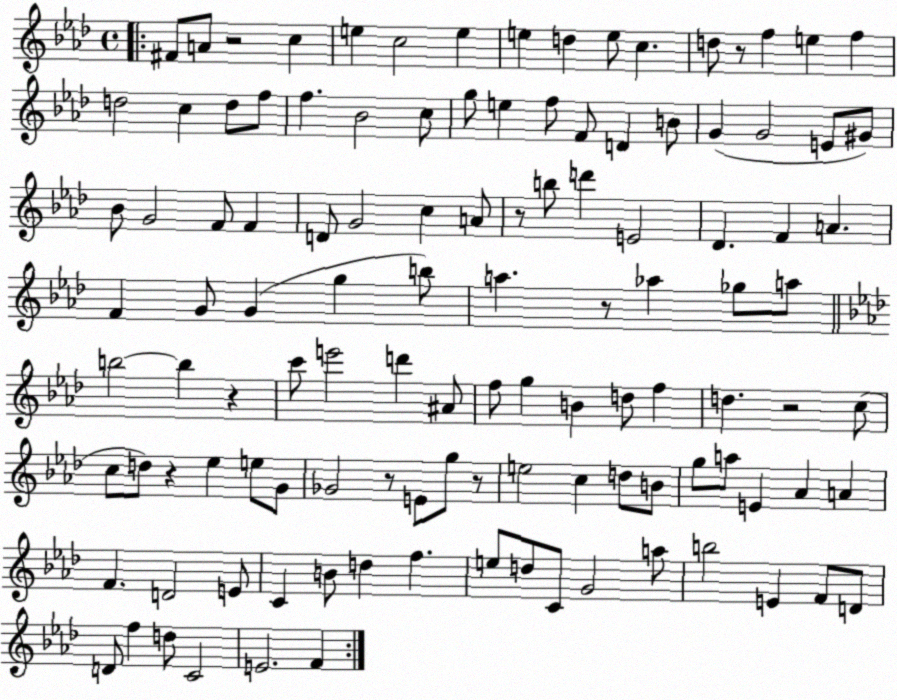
X:1
T:
M:C
L:1/8
K:Ab
|: ^F =A z4 c2 | =e2 c4 =e2 | =e2 =d2 =e c3 | =d z f2 =e2 f2 |
=d4 c2 =d f | f3 B4 c | g =e2 f F =D2 =B | (G2 G4 =E ^G) |
B G4 F F2 | =D G4 c2 =A | z =b =d'2 =E4 | D3 F2 =A3 |
F2 G (G2 g2 =b) | =a3 z _a2 _g =a ||
K:Ab
=b4- =b2 z2 | c' =e'4 =d'2 ^A | f g2 =B2 =d f2 | =d3 z4 (c |
c =d) z2 e2 =e G | _G4 z =E =g z | =e4 c2 =d =B | g =a =E2 _A2 =A2 |
F3 =D4 =E | C2 =B =d2 f3 | =e =d C G4 =a | =b4 =E2 F =D |
=D f2 =d C4 | =E6 F2 :|